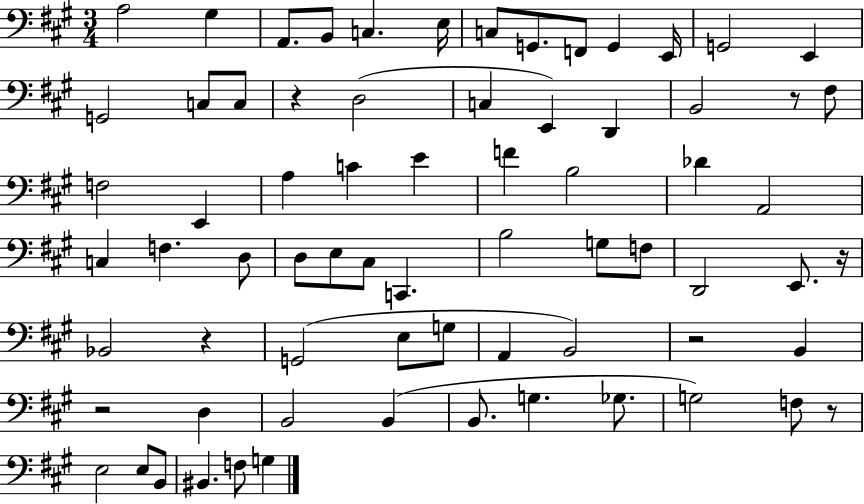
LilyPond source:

{
  \clef bass
  \numericTimeSignature
  \time 3/4
  \key a \major
  a2 gis4 | a,8. b,8 c4. e16 | c8 g,8. f,8 g,4 e,16 | g,2 e,4 | \break g,2 c8 c8 | r4 d2( | c4 e,4) d,4 | b,2 r8 fis8 | \break f2 e,4 | a4 c'4 e'4 | f'4 b2 | des'4 a,2 | \break c4 f4. d8 | d8 e8 cis8 c,4. | b2 g8 f8 | d,2 e,8. r16 | \break bes,2 r4 | g,2( e8 g8 | a,4 b,2) | r2 b,4 | \break r2 d4 | b,2 b,4( | b,8. g4. ges8. | g2) f8 r8 | \break e2 e8 b,8 | bis,4. f8 g4 | \bar "|."
}